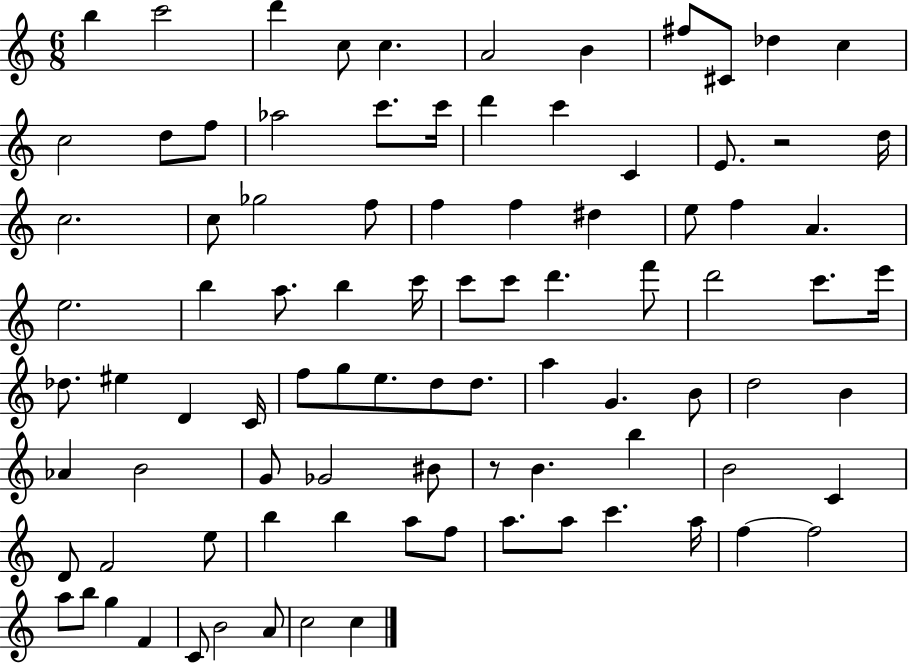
B5/q C6/h D6/q C5/e C5/q. A4/h B4/q F#5/e C#4/e Db5/q C5/q C5/h D5/e F5/e Ab5/h C6/e. C6/s D6/q C6/q C4/q E4/e. R/h D5/s C5/h. C5/e Gb5/h F5/e F5/q F5/q D#5/q E5/e F5/q A4/q. E5/h. B5/q A5/e. B5/q C6/s C6/e C6/e D6/q. F6/e D6/h C6/e. E6/s Db5/e. E#5/q D4/q C4/s F5/e G5/e E5/e. D5/e D5/e. A5/q G4/q. B4/e D5/h B4/q Ab4/q B4/h G4/e Gb4/h B#4/e R/e B4/q. B5/q B4/h C4/q D4/e F4/h E5/e B5/q B5/q A5/e F5/e A5/e. A5/e C6/q. A5/s F5/q F5/h A5/e B5/e G5/q F4/q C4/e B4/h A4/e C5/h C5/q